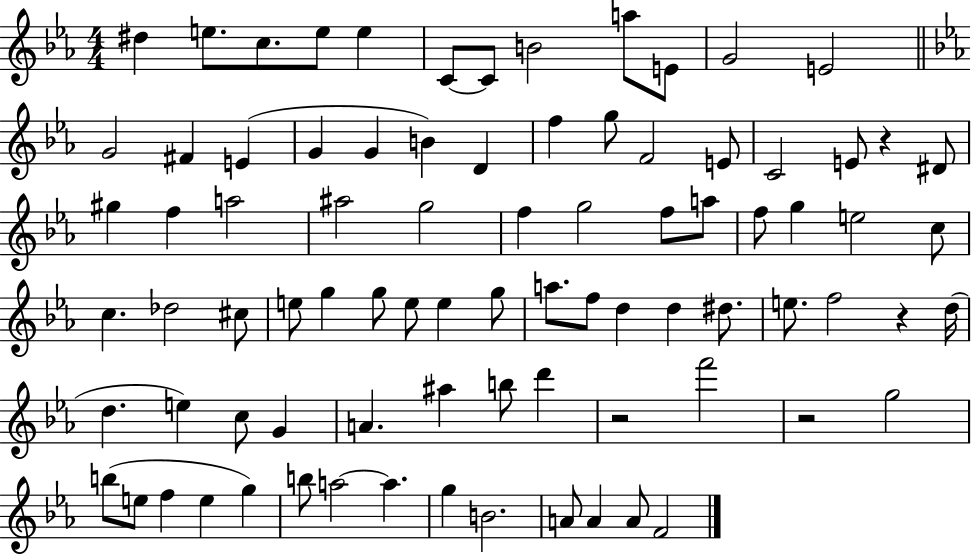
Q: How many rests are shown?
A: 4